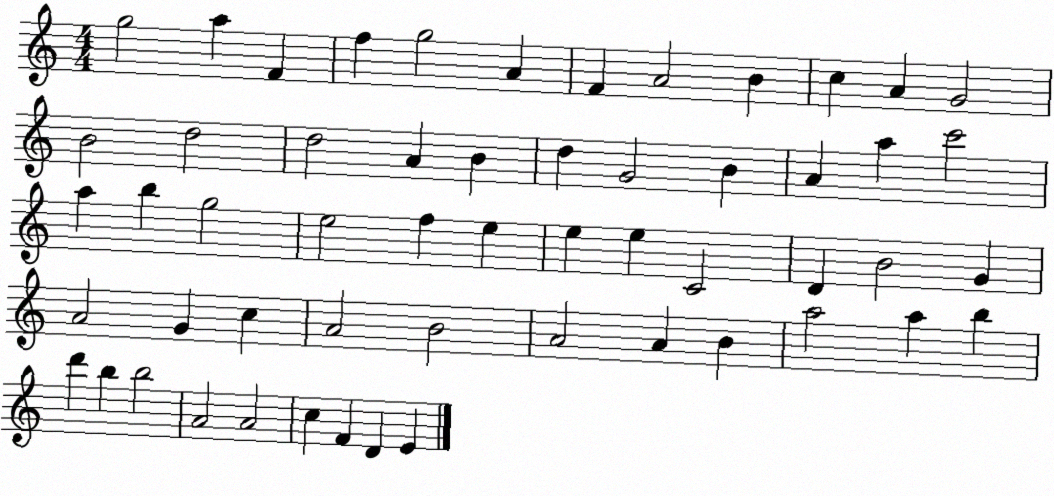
X:1
T:
M:4/4
L:1/8
K:C
g4 a2 F2 | f2 g4 A2 | F2 A4 B2 | c2 A2 G4 |
B4 d4 | d4 A2 B2 | d2 G4 B2 | A2 a2 c'4 |
a2 b2 g4 | e4 f2 e2 | e2 e2 C4 | D2 B4 G2 |
A4 G2 c2 | A4 B4 | A4 A2 B2 | a4 a2 b2 |
d'2 b2 b4 | A4 A4 | c2 F2 D2 E2 |]